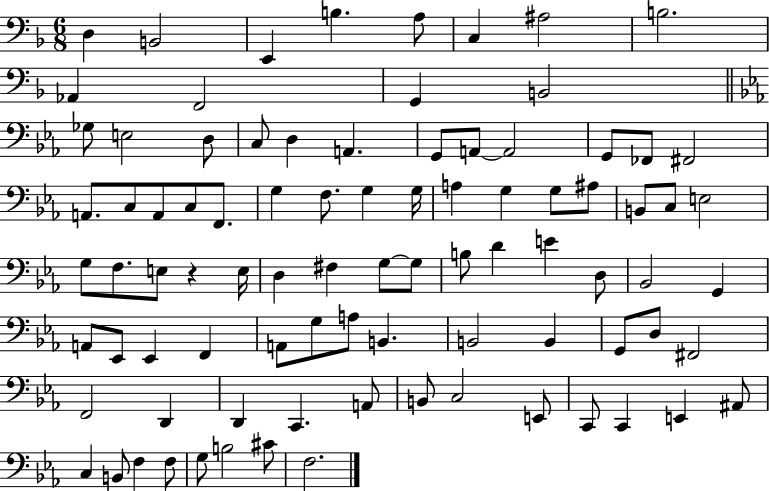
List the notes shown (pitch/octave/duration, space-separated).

D3/q B2/h E2/q B3/q. A3/e C3/q A#3/h B3/h. Ab2/q F2/h G2/q B2/h Gb3/e E3/h D3/e C3/e D3/q A2/q. G2/e A2/e A2/h G2/e Fb2/e F#2/h A2/e. C3/e A2/e C3/e F2/e. G3/q F3/e. G3/q G3/s A3/q G3/q G3/e A#3/e B2/e C3/e E3/h G3/e F3/e. E3/e R/q E3/s D3/q F#3/q G3/e G3/e B3/e D4/q E4/q D3/e Bb2/h G2/q A2/e Eb2/e Eb2/q F2/q A2/e G3/e A3/e B2/q. B2/h B2/q G2/e D3/e F#2/h F2/h D2/q D2/q C2/q. A2/e B2/e C3/h E2/e C2/e C2/q E2/q A#2/e C3/q B2/e F3/q F3/e G3/e B3/h C#4/e F3/h.